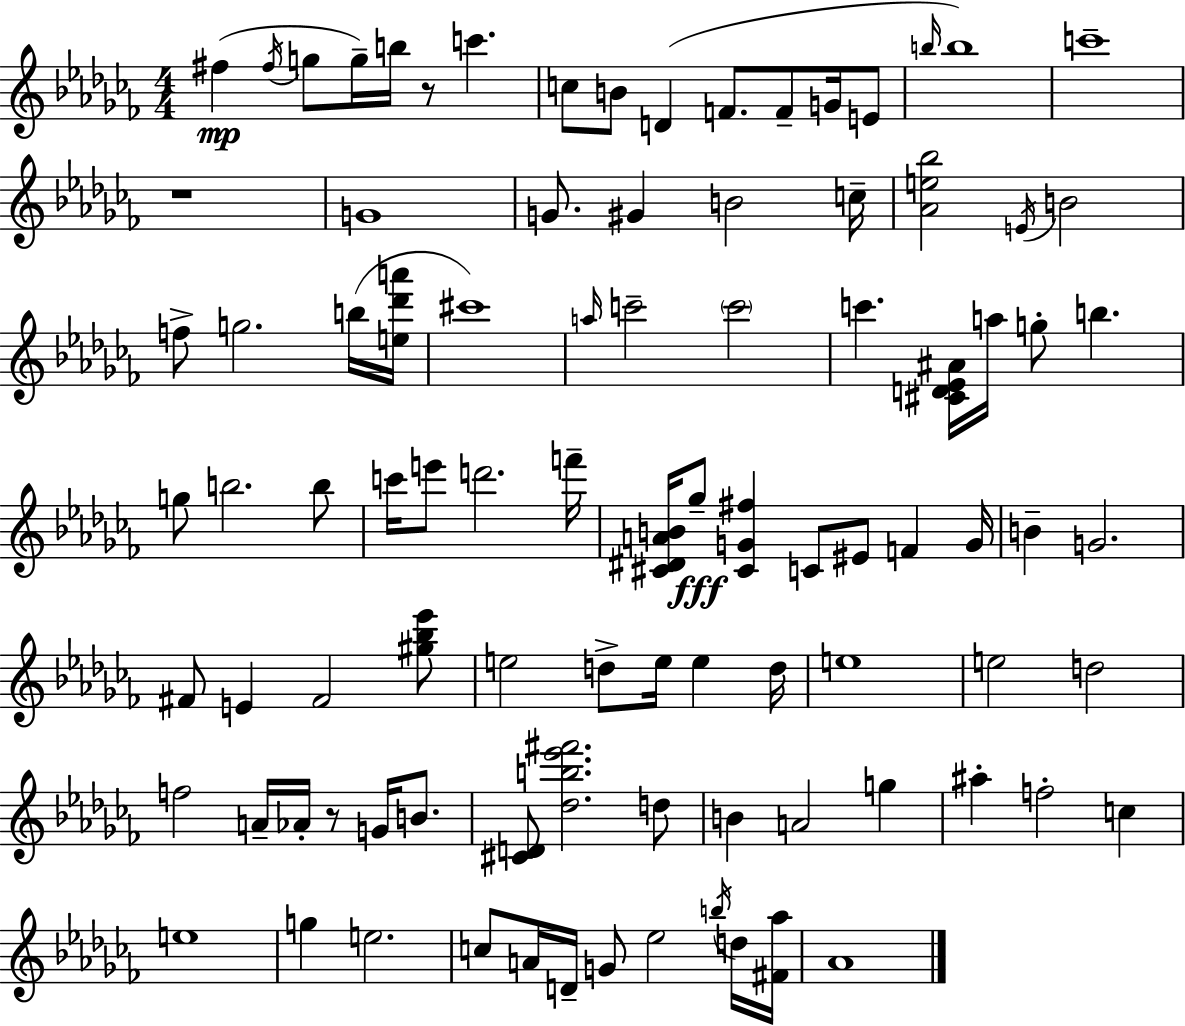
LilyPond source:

{
  \clef treble
  \numericTimeSignature
  \time 4/4
  \key aes \minor
  fis''4(\mp \acciaccatura { fis''16 } g''8 g''16--) b''16 r8 c'''4. | c''8 b'8 d'4( f'8. f'8-- g'16 e'8 | \grace { b''16 }) b''1 | c'''1-- | \break r1 | g'1 | g'8. gis'4 b'2 c''16-- | <aes' e'' bes''>2 \acciaccatura { e'16 } b'2 | \break f''8-> g''2. b''16( <e'' des''' a'''>16 | cis'''1) | \grace { a''16 } c'''2-- \parenthesize c'''2 | c'''4. <cis' d' ees' ais'>16 a''16 g''8-. b''4. | \break g''8 b''2. b''8 | c'''16 e'''8 d'''2. f'''16-- | <cis' dis' a' b'>16 ges''8--\fff <cis' g' fis''>4 c'8 eis'8 f'4 g'16 | b'4-- g'2. | \break fis'8 e'4 fis'2 <gis'' bes'' ees'''>8 | e''2 d''8-> e''16 e''4 d''16 | e''1 | e''2 d''2 | \break f''2 a'16-- aes'16-. r8 g'16 b'8. | <cis' d'>8 <des'' b'' ees''' fis'''>2. d''8 | b'4 a'2 g''4 | ais''4-. f''2-. c''4 | \break e''1 | g''4 e''2. | c''8 a'16 d'16-- g'8 ees''2 \acciaccatura { b''16 } d''16 <fis' aes''>16 | aes'1 | \break \bar "|."
}